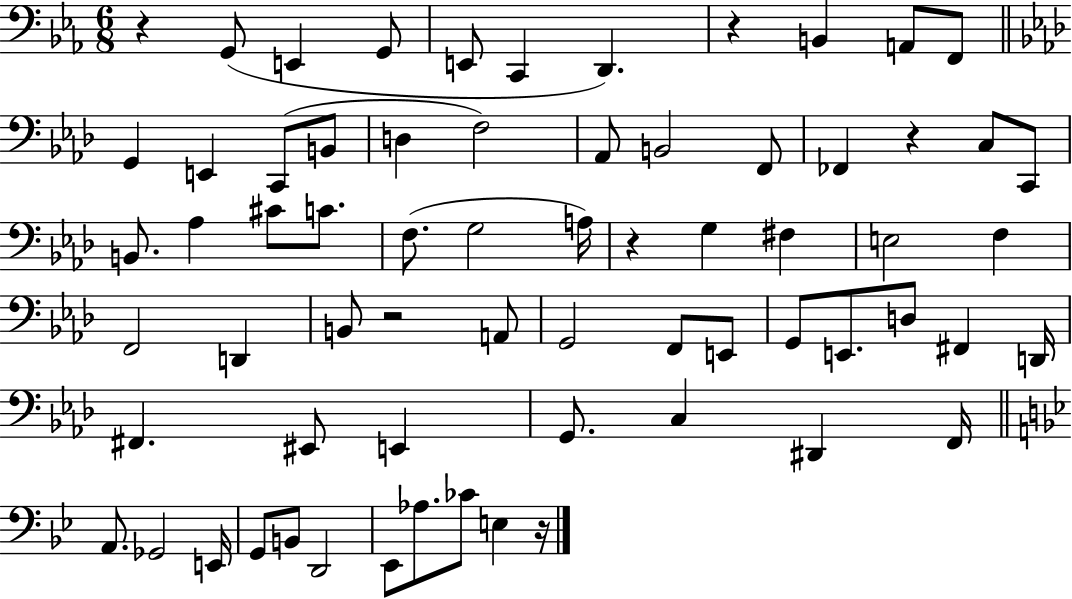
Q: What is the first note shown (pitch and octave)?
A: G2